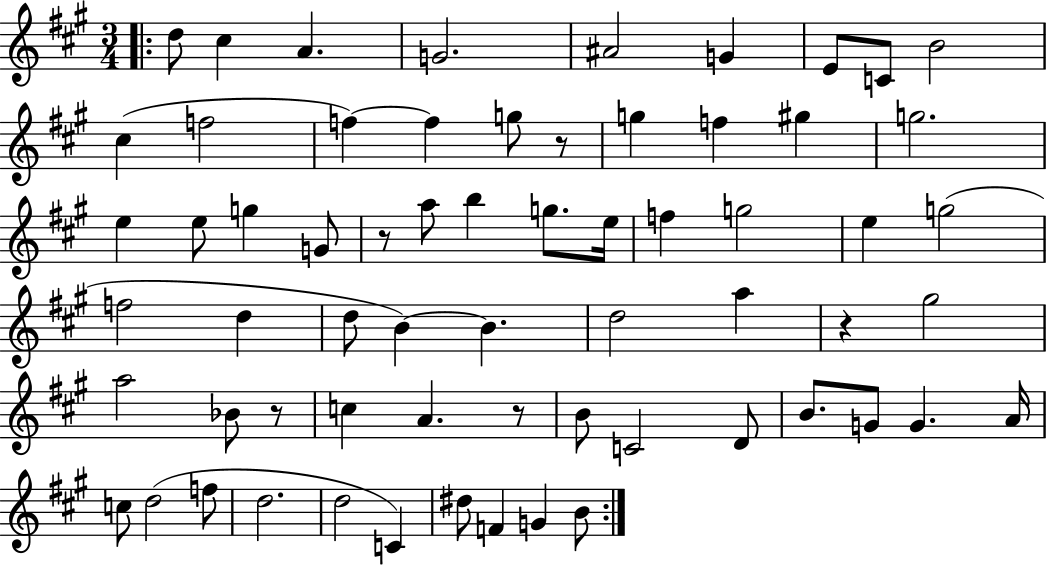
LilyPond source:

{
  \clef treble
  \numericTimeSignature
  \time 3/4
  \key a \major
  \repeat volta 2 { \bar ".|:" d''8 cis''4 a'4. | g'2. | ais'2 g'4 | e'8 c'8 b'2 | \break cis''4( f''2 | f''4~) f''4 g''8 r8 | g''4 f''4 gis''4 | g''2. | \break e''4 e''8 g''4 g'8 | r8 a''8 b''4 g''8. e''16 | f''4 g''2 | e''4 g''2( | \break f''2 d''4 | d''8 b'4~) b'4. | d''2 a''4 | r4 gis''2 | \break a''2 bes'8 r8 | c''4 a'4. r8 | b'8 c'2 d'8 | b'8. g'8 g'4. a'16 | \break c''8 d''2( f''8 | d''2. | d''2 c'4) | dis''8 f'4 g'4 b'8 | \break }
}